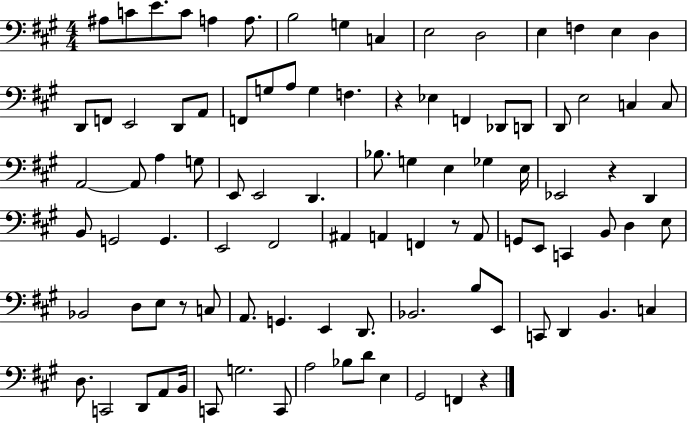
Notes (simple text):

A#3/e C4/e E4/e. C4/e A3/q A3/e. B3/h G3/q C3/q E3/h D3/h E3/q F3/q E3/q D3/q D2/e F2/e E2/h D2/e A2/e F2/e G3/e A3/e G3/q F3/q. R/q Eb3/q F2/q Db2/e D2/e D2/e E3/h C3/q C3/e A2/h A2/e A3/q G3/e E2/e E2/h D2/q. Bb3/e. G3/q E3/q Gb3/q E3/s Eb2/h R/q D2/q B2/e G2/h G2/q. E2/h F#2/h A#2/q A2/q F2/q R/e A2/e G2/e E2/e C2/q B2/e D3/q E3/e Bb2/h D3/e E3/e R/e C3/e A2/e. G2/q. E2/q D2/e. Bb2/h. B3/e E2/e C2/e D2/q B2/q. C3/q D3/e. C2/h D2/e A2/e B2/s C2/e G3/h. C2/e A3/h Bb3/e D4/e E3/q G#2/h F2/q R/q